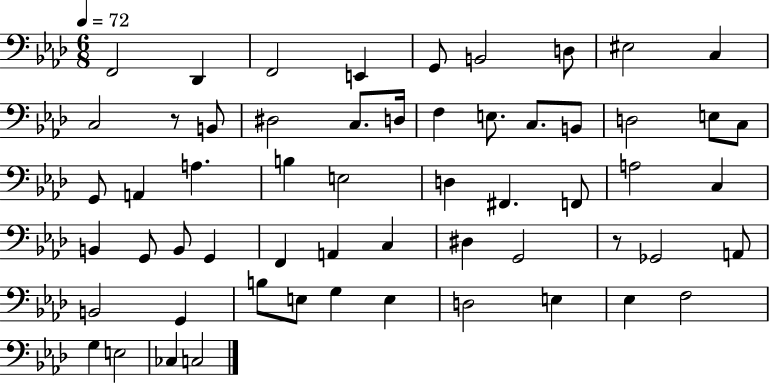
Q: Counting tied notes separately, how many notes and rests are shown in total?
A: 58